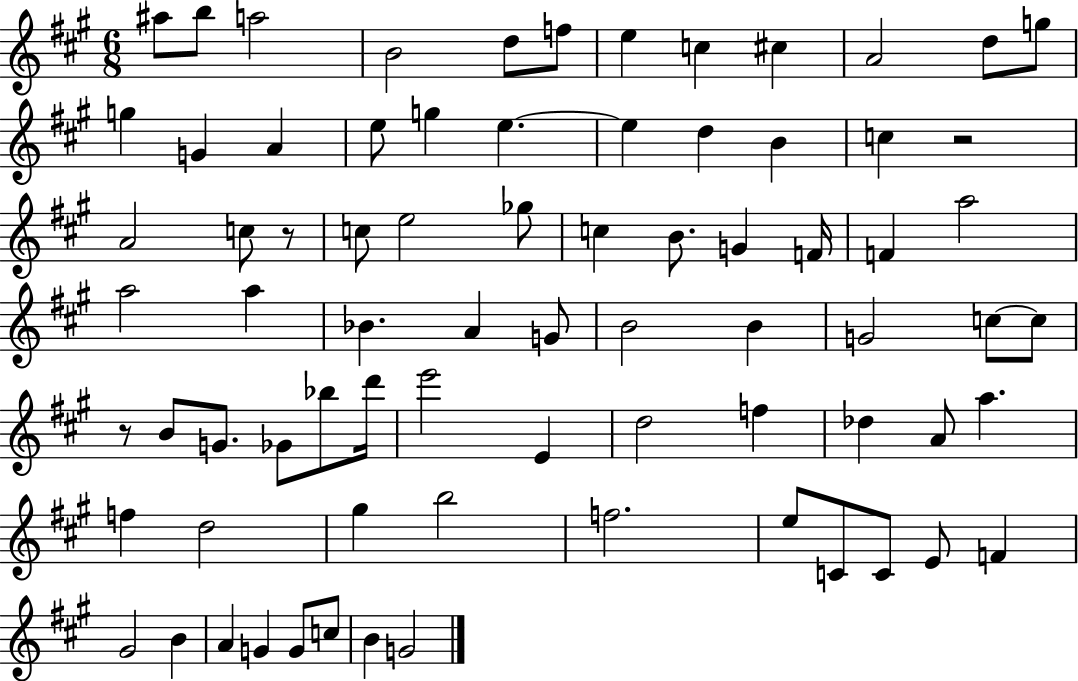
A#5/e B5/e A5/h B4/h D5/e F5/e E5/q C5/q C#5/q A4/h D5/e G5/e G5/q G4/q A4/q E5/e G5/q E5/q. E5/q D5/q B4/q C5/q R/h A4/h C5/e R/e C5/e E5/h Gb5/e C5/q B4/e. G4/q F4/s F4/q A5/h A5/h A5/q Bb4/q. A4/q G4/e B4/h B4/q G4/h C5/e C5/e R/e B4/e G4/e. Gb4/e Bb5/e D6/s E6/h E4/q D5/h F5/q Db5/q A4/e A5/q. F5/q D5/h G#5/q B5/h F5/h. E5/e C4/e C4/e E4/e F4/q G#4/h B4/q A4/q G4/q G4/e C5/e B4/q G4/h